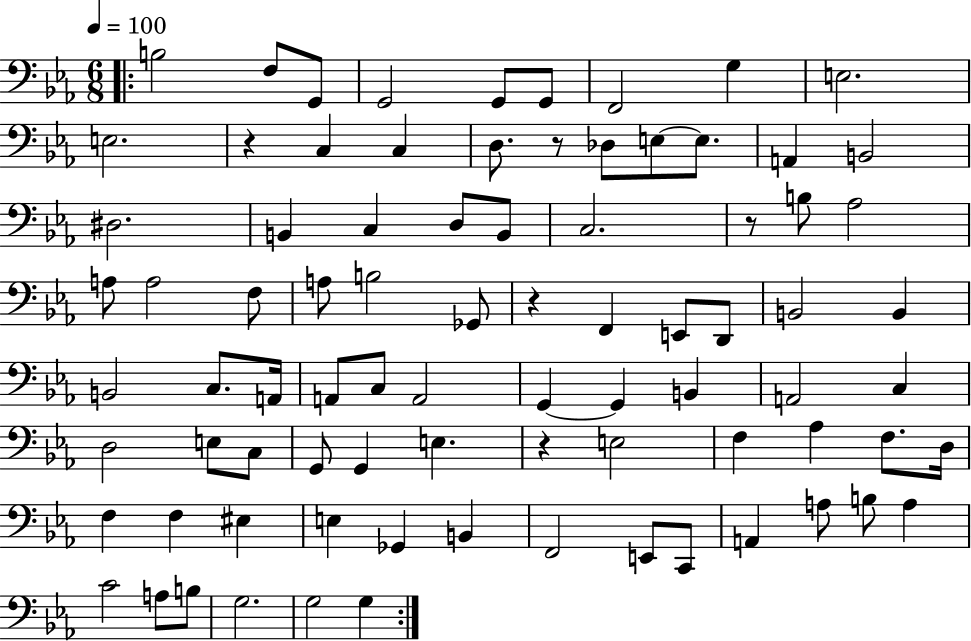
{
  \clef bass
  \numericTimeSignature
  \time 6/8
  \key ees \major
  \tempo 4 = 100
  \repeat volta 2 { \bar ".|:" b2 f8 g,8 | g,2 g,8 g,8 | f,2 g4 | e2. | \break e2. | r4 c4 c4 | d8. r8 des8 e8~ e8. | a,4 b,2 | \break dis2. | b,4 c4 d8 b,8 | c2. | r8 b8 aes2 | \break a8 a2 f8 | a8 b2 ges,8 | r4 f,4 e,8 d,8 | b,2 b,4 | \break b,2 c8. a,16 | a,8 c8 a,2 | g,4~ g,4 b,4 | a,2 c4 | \break d2 e8 c8 | g,8 g,4 e4. | r4 e2 | f4 aes4 f8. d16 | \break f4 f4 eis4 | e4 ges,4 b,4 | f,2 e,8 c,8 | a,4 a8 b8 a4 | \break c'2 a8 b8 | g2. | g2 g4 | }
}